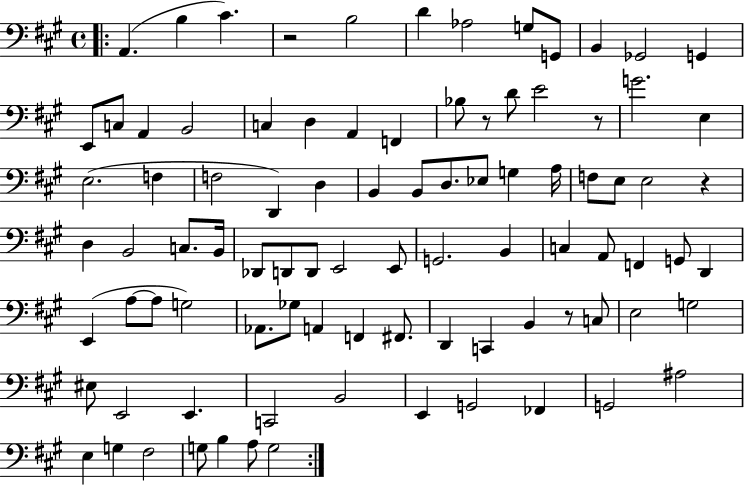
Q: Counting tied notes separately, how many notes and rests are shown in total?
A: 91